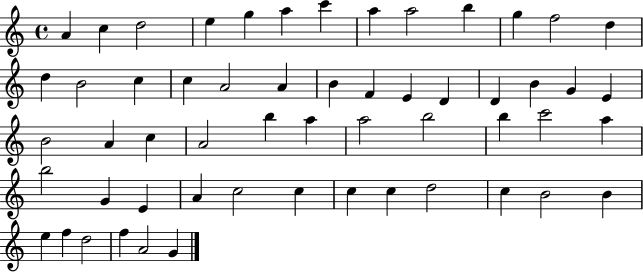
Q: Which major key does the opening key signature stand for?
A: C major